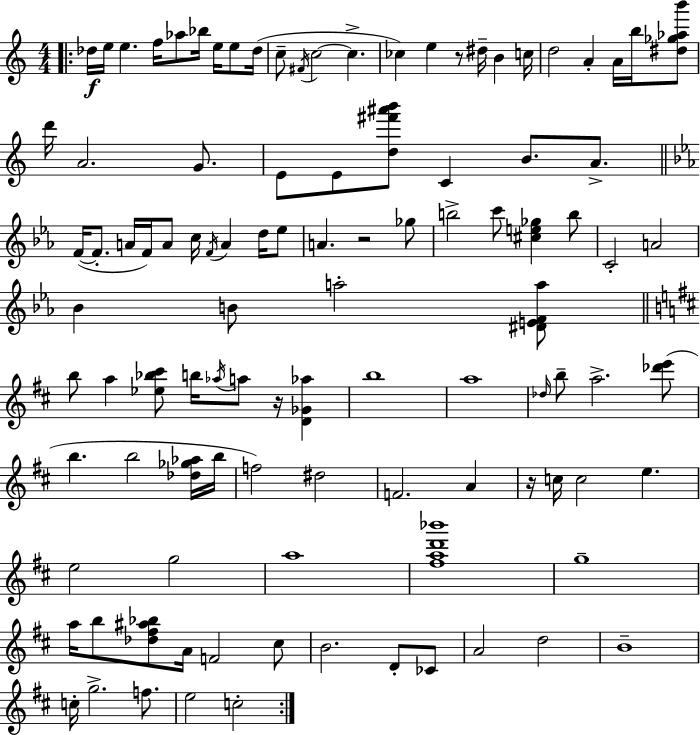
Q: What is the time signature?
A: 4/4